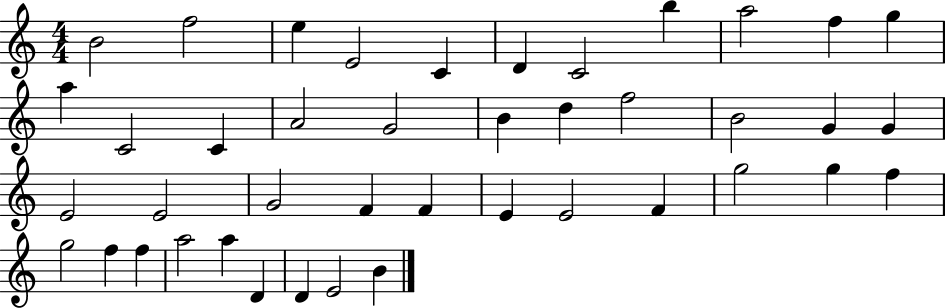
B4/h F5/h E5/q E4/h C4/q D4/q C4/h B5/q A5/h F5/q G5/q A5/q C4/h C4/q A4/h G4/h B4/q D5/q F5/h B4/h G4/q G4/q E4/h E4/h G4/h F4/q F4/q E4/q E4/h F4/q G5/h G5/q F5/q G5/h F5/q F5/q A5/h A5/q D4/q D4/q E4/h B4/q